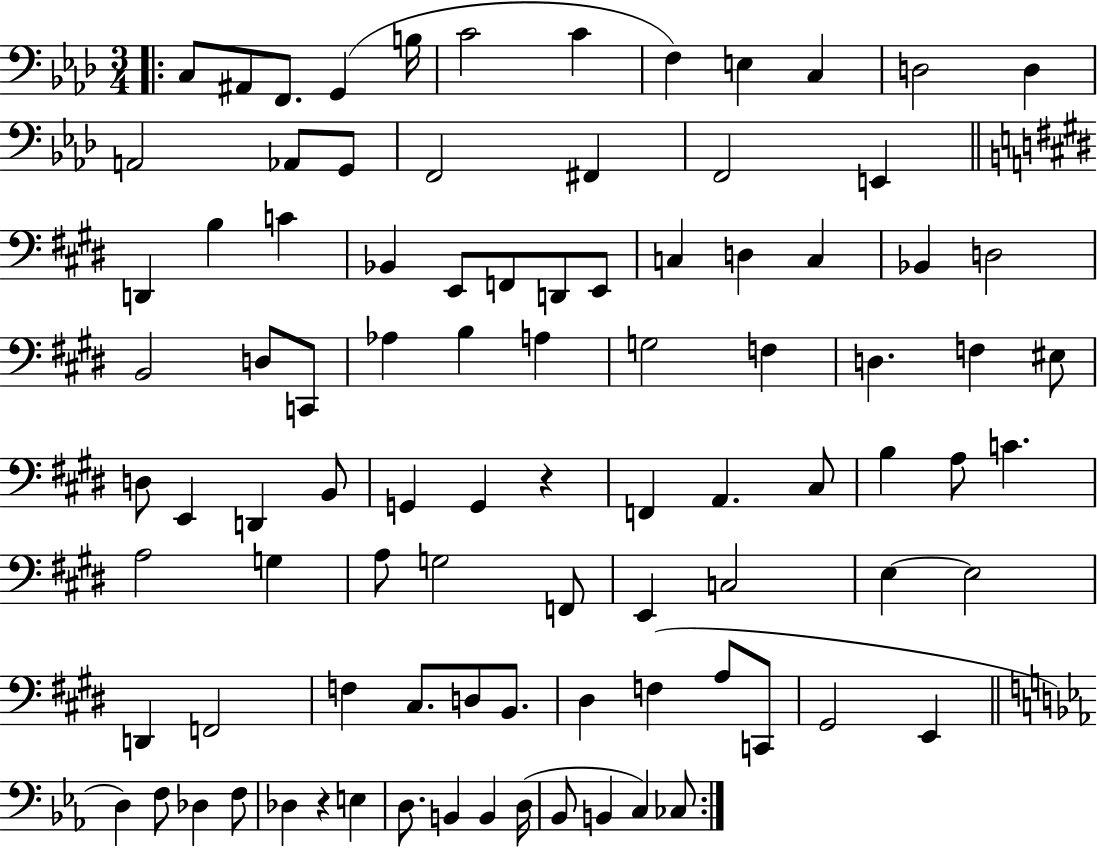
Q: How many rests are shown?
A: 2